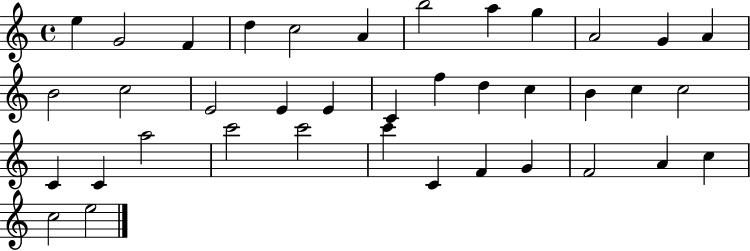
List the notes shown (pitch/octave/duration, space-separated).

E5/q G4/h F4/q D5/q C5/h A4/q B5/h A5/q G5/q A4/h G4/q A4/q B4/h C5/h E4/h E4/q E4/q C4/q F5/q D5/q C5/q B4/q C5/q C5/h C4/q C4/q A5/h C6/h C6/h C6/q C4/q F4/q G4/q F4/h A4/q C5/q C5/h E5/h